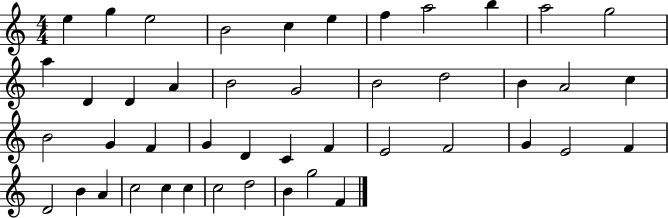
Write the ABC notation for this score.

X:1
T:
M:4/4
L:1/8
K:C
e2 g2 e4 | B4 c2 e2 | f2 a4 b2 | a4 g4 |
a2 D2 D2 A2 | B4 G4 | B4 d4 | B2 A4 c2 |
B4 G2 F2 | G2 D2 C2 F2 | E4 F4 | G2 E4 F2 |
D4 B2 A2 | c4 c2 c2 | c4 d4 | B2 g4 F2 |]